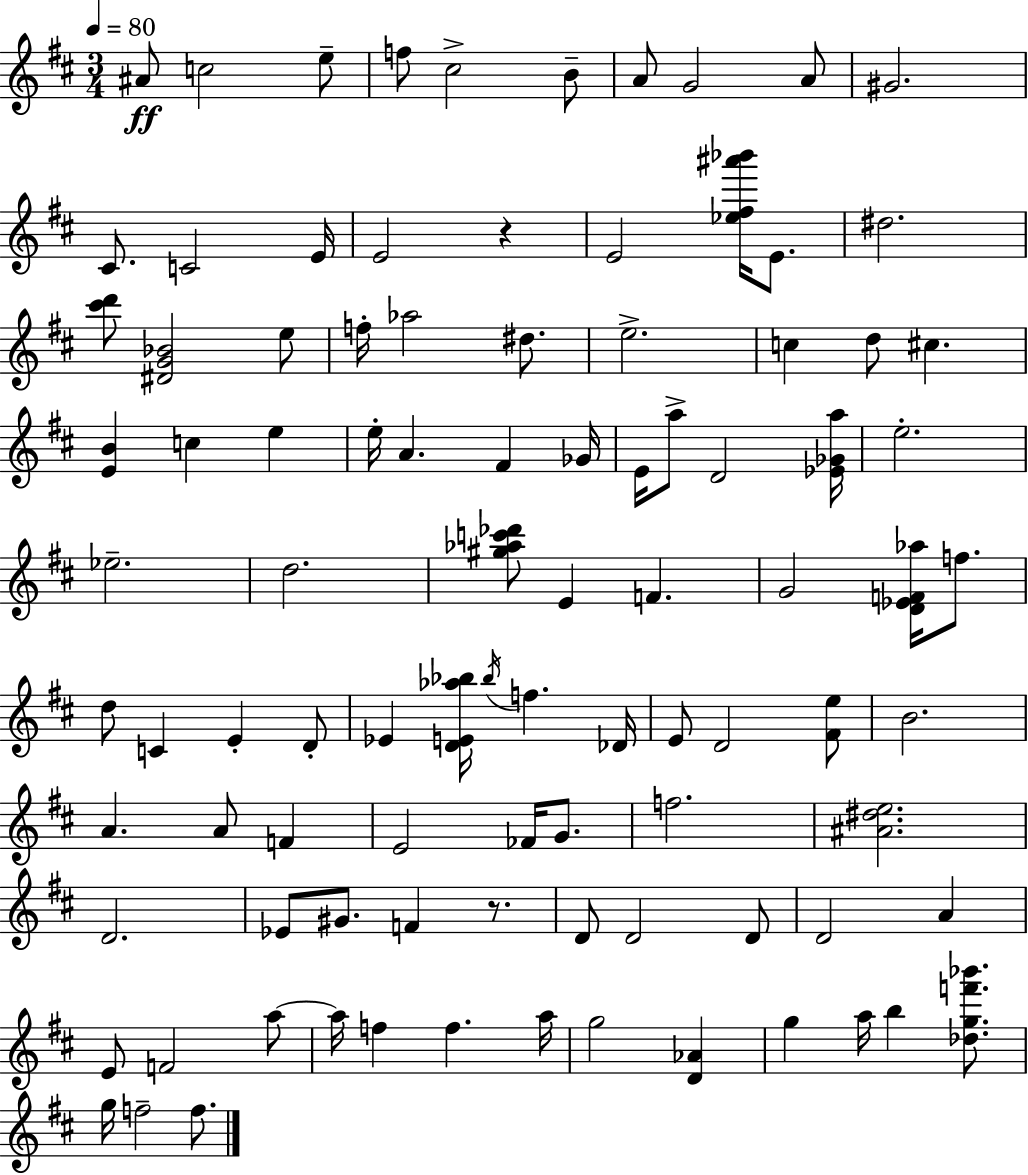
A#4/e C5/h E5/e F5/e C#5/h B4/e A4/e G4/h A4/e G#4/h. C#4/e. C4/h E4/s E4/h R/q E4/h [Eb5,F#5,A#6,Bb6]/s E4/e. D#5/h. [C#6,D6]/e [D#4,G4,Bb4]/h E5/e F5/s Ab5/h D#5/e. E5/h. C5/q D5/e C#5/q. [E4,B4]/q C5/q E5/q E5/s A4/q. F#4/q Gb4/s E4/s A5/e D4/h [Eb4,Gb4,A5]/s E5/h. Eb5/h. D5/h. [G#5,Ab5,C6,Db6]/e E4/q F4/q. G4/h [D4,Eb4,F4,Ab5]/s F5/e. D5/e C4/q E4/q D4/e Eb4/q [D4,E4,Ab5,Bb5]/s {Bb5/s} F5/q. Db4/s E4/e D4/h [F#4,E5]/e B4/h. A4/q. A4/e F4/q E4/h Fb4/s G4/e. F5/h. [A#4,D#5,E5]/h. D4/h. Eb4/e G#4/e. F4/q R/e. D4/e D4/h D4/e D4/h A4/q E4/e F4/h A5/e A5/s F5/q F5/q. A5/s G5/h [D4,Ab4]/q G5/q A5/s B5/q [Db5,G5,F6,Bb6]/e. G5/s F5/h F5/e.